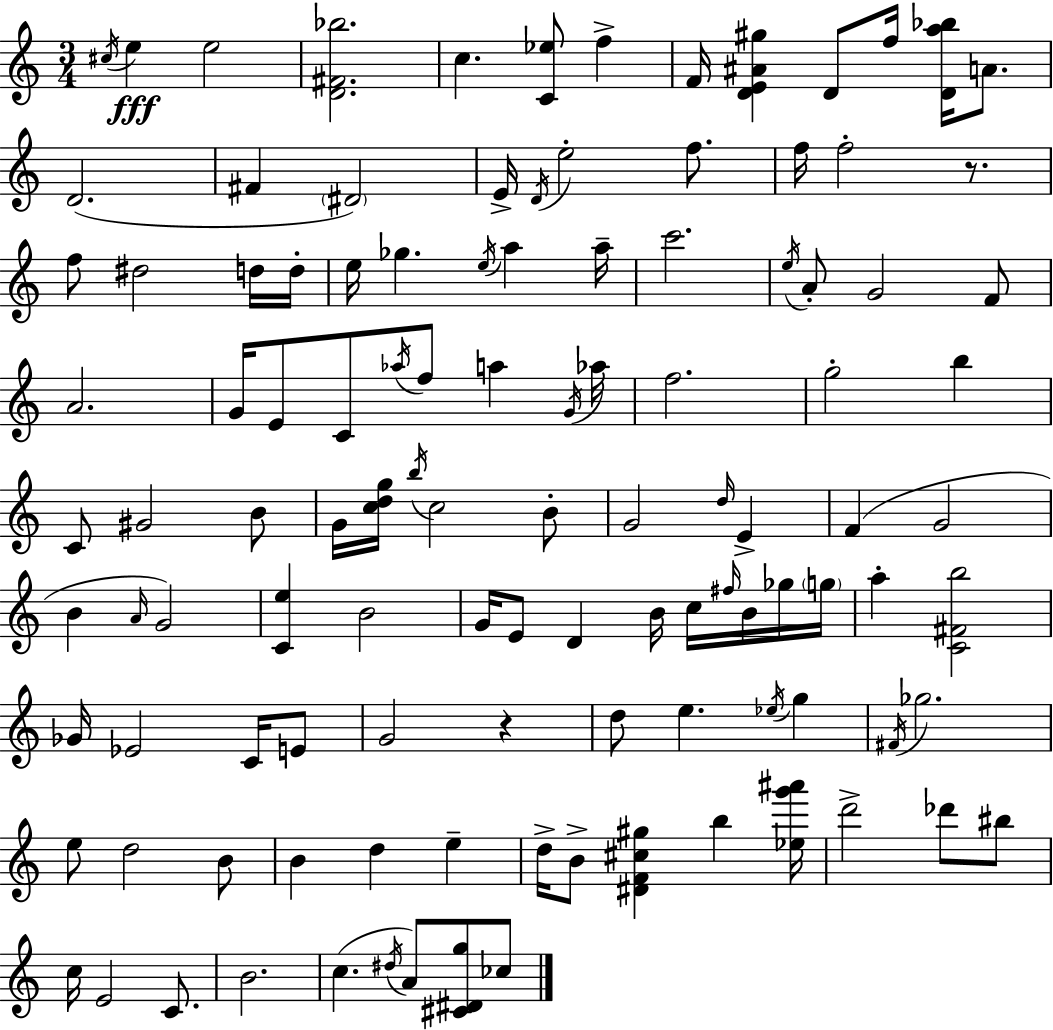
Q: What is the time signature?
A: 3/4